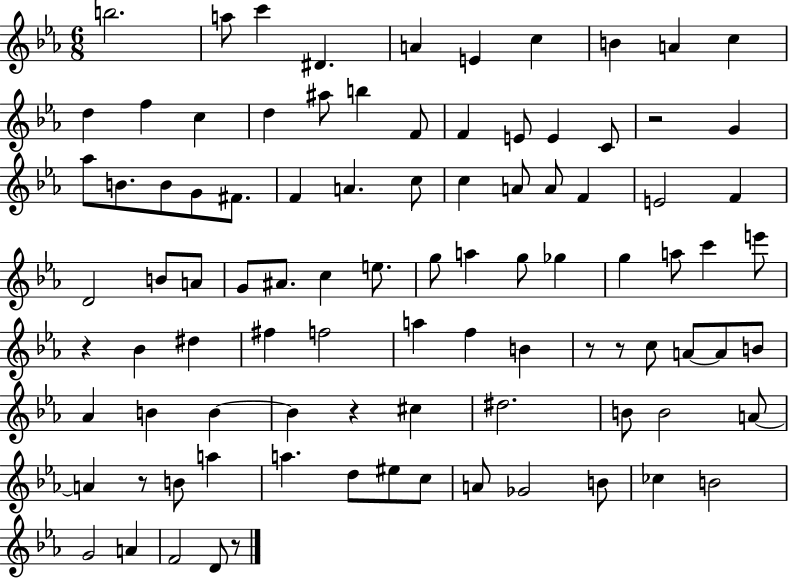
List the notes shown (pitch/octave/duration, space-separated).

B5/h. A5/e C6/q D#4/q. A4/q E4/q C5/q B4/q A4/q C5/q D5/q F5/q C5/q D5/q A#5/e B5/q F4/e F4/q E4/e E4/q C4/e R/h G4/q Ab5/e B4/e. B4/e G4/e F#4/e. F4/q A4/q. C5/e C5/q A4/e A4/e F4/q E4/h F4/q D4/h B4/e A4/e G4/e A#4/e. C5/q E5/e. G5/e A5/q G5/e Gb5/q G5/q A5/e C6/q E6/e R/q Bb4/q D#5/q F#5/q F5/h A5/q F5/q B4/q R/e R/e C5/e A4/e A4/e B4/e Ab4/q B4/q B4/q B4/q R/q C#5/q D#5/h. B4/e B4/h A4/e A4/q R/e B4/e A5/q A5/q. D5/e E#5/e C5/e A4/e Gb4/h B4/e Cb5/q B4/h G4/h A4/q F4/h D4/e R/e